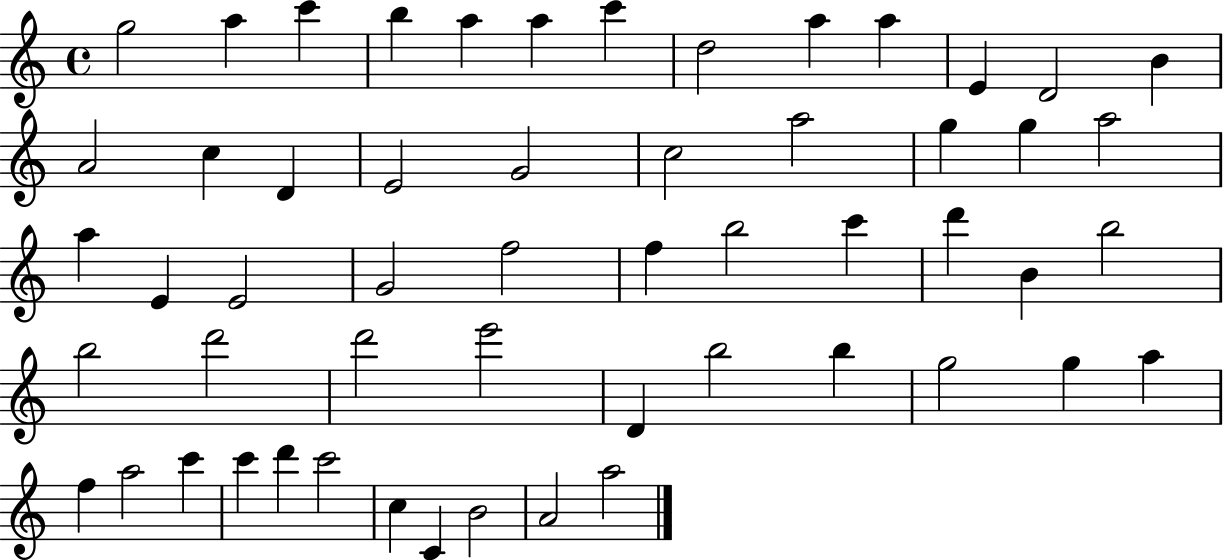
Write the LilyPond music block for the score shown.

{
  \clef treble
  \time 4/4
  \defaultTimeSignature
  \key c \major
  g''2 a''4 c'''4 | b''4 a''4 a''4 c'''4 | d''2 a''4 a''4 | e'4 d'2 b'4 | \break a'2 c''4 d'4 | e'2 g'2 | c''2 a''2 | g''4 g''4 a''2 | \break a''4 e'4 e'2 | g'2 f''2 | f''4 b''2 c'''4 | d'''4 b'4 b''2 | \break b''2 d'''2 | d'''2 e'''2 | d'4 b''2 b''4 | g''2 g''4 a''4 | \break f''4 a''2 c'''4 | c'''4 d'''4 c'''2 | c''4 c'4 b'2 | a'2 a''2 | \break \bar "|."
}